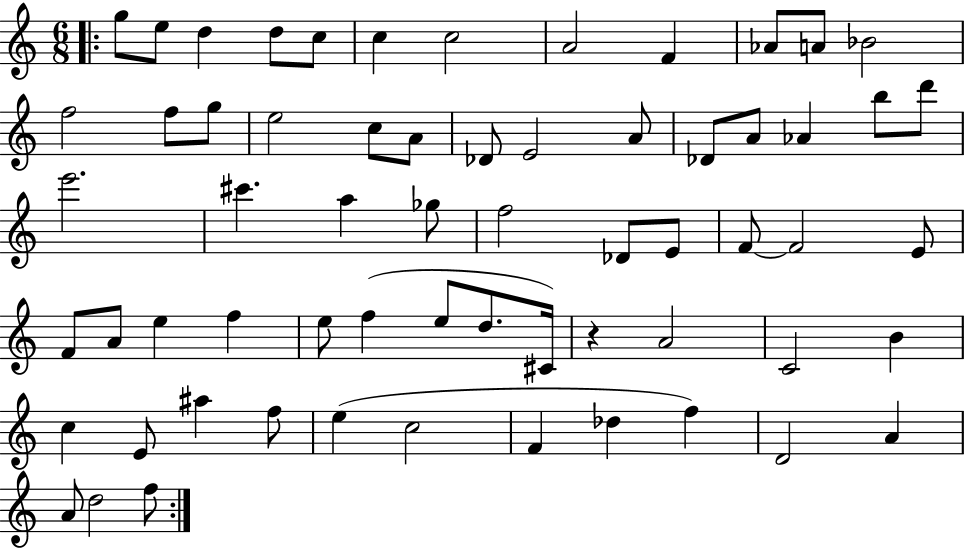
G5/e E5/e D5/q D5/e C5/e C5/q C5/h A4/h F4/q Ab4/e A4/e Bb4/h F5/h F5/e G5/e E5/h C5/e A4/e Db4/e E4/h A4/e Db4/e A4/e Ab4/q B5/e D6/e E6/h. C#6/q. A5/q Gb5/e F5/h Db4/e E4/e F4/e F4/h E4/e F4/e A4/e E5/q F5/q E5/e F5/q E5/e D5/e. C#4/s R/q A4/h C4/h B4/q C5/q E4/e A#5/q F5/e E5/q C5/h F4/q Db5/q F5/q D4/h A4/q A4/e D5/h F5/e